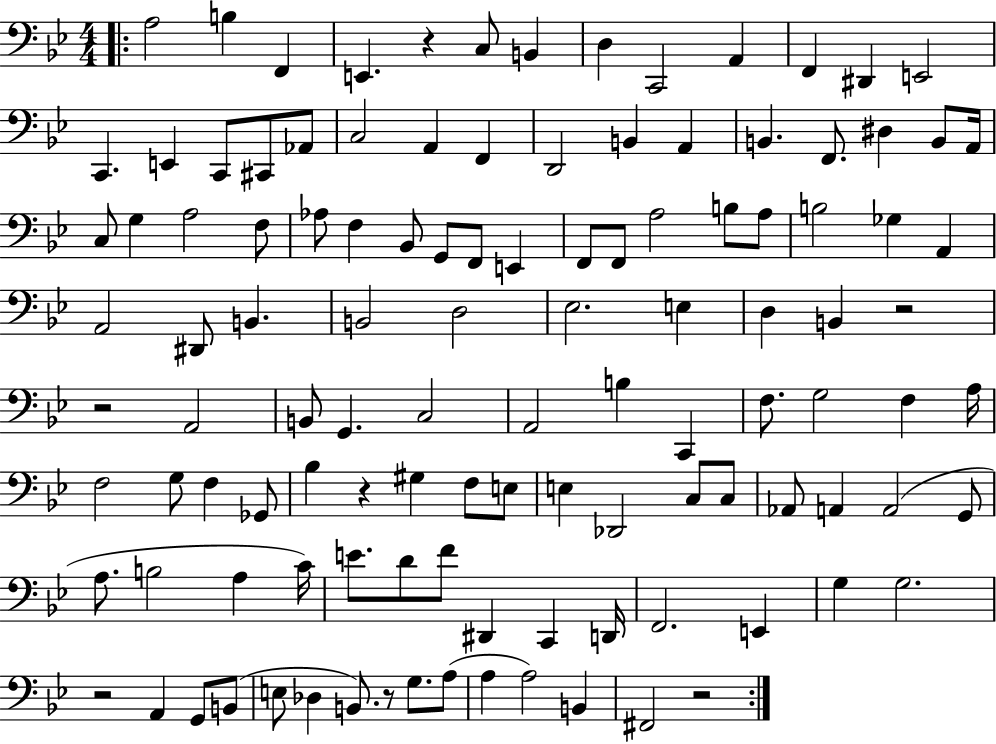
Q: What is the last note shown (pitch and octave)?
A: F#2